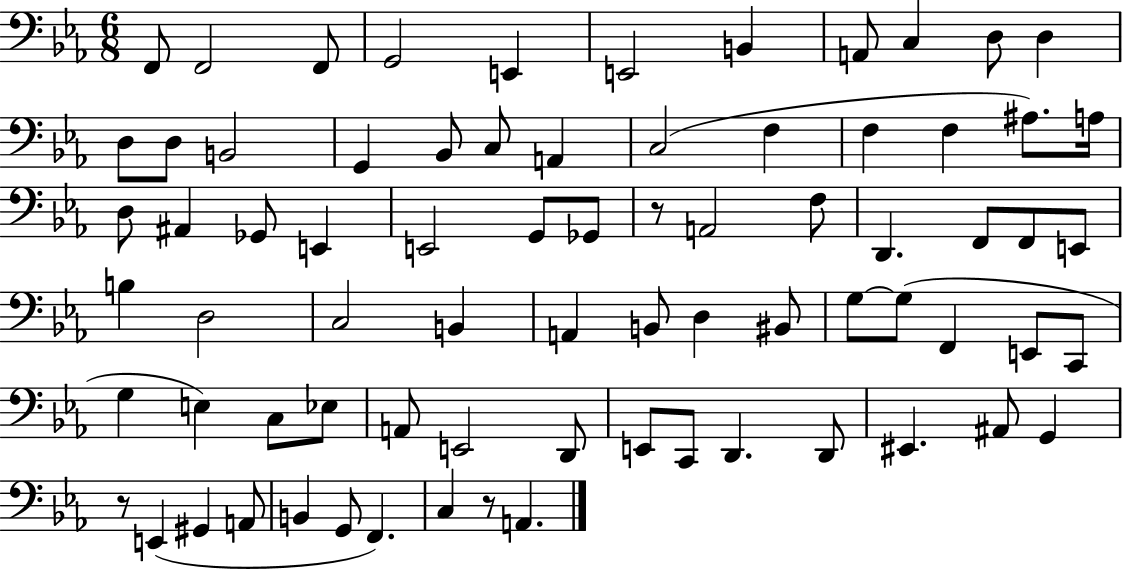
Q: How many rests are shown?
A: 3